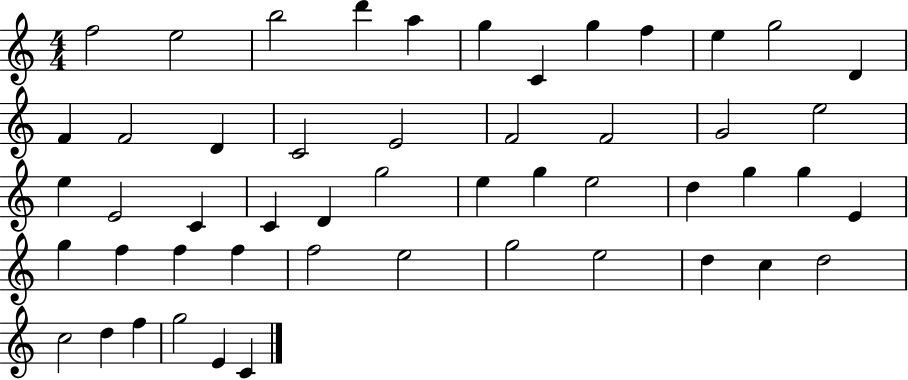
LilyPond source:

{
  \clef treble
  \numericTimeSignature
  \time 4/4
  \key c \major
  f''2 e''2 | b''2 d'''4 a''4 | g''4 c'4 g''4 f''4 | e''4 g''2 d'4 | \break f'4 f'2 d'4 | c'2 e'2 | f'2 f'2 | g'2 e''2 | \break e''4 e'2 c'4 | c'4 d'4 g''2 | e''4 g''4 e''2 | d''4 g''4 g''4 e'4 | \break g''4 f''4 f''4 f''4 | f''2 e''2 | g''2 e''2 | d''4 c''4 d''2 | \break c''2 d''4 f''4 | g''2 e'4 c'4 | \bar "|."
}